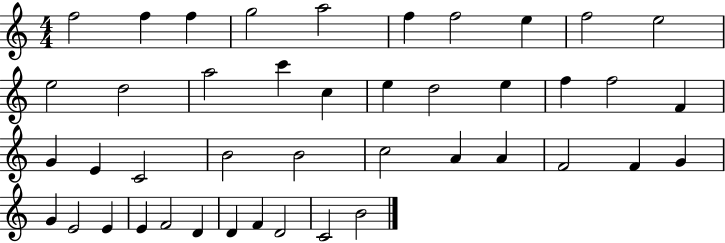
F5/h F5/q F5/q G5/h A5/h F5/q F5/h E5/q F5/h E5/h E5/h D5/h A5/h C6/q C5/q E5/q D5/h E5/q F5/q F5/h F4/q G4/q E4/q C4/h B4/h B4/h C5/h A4/q A4/q F4/h F4/q G4/q G4/q E4/h E4/q E4/q F4/h D4/q D4/q F4/q D4/h C4/h B4/h